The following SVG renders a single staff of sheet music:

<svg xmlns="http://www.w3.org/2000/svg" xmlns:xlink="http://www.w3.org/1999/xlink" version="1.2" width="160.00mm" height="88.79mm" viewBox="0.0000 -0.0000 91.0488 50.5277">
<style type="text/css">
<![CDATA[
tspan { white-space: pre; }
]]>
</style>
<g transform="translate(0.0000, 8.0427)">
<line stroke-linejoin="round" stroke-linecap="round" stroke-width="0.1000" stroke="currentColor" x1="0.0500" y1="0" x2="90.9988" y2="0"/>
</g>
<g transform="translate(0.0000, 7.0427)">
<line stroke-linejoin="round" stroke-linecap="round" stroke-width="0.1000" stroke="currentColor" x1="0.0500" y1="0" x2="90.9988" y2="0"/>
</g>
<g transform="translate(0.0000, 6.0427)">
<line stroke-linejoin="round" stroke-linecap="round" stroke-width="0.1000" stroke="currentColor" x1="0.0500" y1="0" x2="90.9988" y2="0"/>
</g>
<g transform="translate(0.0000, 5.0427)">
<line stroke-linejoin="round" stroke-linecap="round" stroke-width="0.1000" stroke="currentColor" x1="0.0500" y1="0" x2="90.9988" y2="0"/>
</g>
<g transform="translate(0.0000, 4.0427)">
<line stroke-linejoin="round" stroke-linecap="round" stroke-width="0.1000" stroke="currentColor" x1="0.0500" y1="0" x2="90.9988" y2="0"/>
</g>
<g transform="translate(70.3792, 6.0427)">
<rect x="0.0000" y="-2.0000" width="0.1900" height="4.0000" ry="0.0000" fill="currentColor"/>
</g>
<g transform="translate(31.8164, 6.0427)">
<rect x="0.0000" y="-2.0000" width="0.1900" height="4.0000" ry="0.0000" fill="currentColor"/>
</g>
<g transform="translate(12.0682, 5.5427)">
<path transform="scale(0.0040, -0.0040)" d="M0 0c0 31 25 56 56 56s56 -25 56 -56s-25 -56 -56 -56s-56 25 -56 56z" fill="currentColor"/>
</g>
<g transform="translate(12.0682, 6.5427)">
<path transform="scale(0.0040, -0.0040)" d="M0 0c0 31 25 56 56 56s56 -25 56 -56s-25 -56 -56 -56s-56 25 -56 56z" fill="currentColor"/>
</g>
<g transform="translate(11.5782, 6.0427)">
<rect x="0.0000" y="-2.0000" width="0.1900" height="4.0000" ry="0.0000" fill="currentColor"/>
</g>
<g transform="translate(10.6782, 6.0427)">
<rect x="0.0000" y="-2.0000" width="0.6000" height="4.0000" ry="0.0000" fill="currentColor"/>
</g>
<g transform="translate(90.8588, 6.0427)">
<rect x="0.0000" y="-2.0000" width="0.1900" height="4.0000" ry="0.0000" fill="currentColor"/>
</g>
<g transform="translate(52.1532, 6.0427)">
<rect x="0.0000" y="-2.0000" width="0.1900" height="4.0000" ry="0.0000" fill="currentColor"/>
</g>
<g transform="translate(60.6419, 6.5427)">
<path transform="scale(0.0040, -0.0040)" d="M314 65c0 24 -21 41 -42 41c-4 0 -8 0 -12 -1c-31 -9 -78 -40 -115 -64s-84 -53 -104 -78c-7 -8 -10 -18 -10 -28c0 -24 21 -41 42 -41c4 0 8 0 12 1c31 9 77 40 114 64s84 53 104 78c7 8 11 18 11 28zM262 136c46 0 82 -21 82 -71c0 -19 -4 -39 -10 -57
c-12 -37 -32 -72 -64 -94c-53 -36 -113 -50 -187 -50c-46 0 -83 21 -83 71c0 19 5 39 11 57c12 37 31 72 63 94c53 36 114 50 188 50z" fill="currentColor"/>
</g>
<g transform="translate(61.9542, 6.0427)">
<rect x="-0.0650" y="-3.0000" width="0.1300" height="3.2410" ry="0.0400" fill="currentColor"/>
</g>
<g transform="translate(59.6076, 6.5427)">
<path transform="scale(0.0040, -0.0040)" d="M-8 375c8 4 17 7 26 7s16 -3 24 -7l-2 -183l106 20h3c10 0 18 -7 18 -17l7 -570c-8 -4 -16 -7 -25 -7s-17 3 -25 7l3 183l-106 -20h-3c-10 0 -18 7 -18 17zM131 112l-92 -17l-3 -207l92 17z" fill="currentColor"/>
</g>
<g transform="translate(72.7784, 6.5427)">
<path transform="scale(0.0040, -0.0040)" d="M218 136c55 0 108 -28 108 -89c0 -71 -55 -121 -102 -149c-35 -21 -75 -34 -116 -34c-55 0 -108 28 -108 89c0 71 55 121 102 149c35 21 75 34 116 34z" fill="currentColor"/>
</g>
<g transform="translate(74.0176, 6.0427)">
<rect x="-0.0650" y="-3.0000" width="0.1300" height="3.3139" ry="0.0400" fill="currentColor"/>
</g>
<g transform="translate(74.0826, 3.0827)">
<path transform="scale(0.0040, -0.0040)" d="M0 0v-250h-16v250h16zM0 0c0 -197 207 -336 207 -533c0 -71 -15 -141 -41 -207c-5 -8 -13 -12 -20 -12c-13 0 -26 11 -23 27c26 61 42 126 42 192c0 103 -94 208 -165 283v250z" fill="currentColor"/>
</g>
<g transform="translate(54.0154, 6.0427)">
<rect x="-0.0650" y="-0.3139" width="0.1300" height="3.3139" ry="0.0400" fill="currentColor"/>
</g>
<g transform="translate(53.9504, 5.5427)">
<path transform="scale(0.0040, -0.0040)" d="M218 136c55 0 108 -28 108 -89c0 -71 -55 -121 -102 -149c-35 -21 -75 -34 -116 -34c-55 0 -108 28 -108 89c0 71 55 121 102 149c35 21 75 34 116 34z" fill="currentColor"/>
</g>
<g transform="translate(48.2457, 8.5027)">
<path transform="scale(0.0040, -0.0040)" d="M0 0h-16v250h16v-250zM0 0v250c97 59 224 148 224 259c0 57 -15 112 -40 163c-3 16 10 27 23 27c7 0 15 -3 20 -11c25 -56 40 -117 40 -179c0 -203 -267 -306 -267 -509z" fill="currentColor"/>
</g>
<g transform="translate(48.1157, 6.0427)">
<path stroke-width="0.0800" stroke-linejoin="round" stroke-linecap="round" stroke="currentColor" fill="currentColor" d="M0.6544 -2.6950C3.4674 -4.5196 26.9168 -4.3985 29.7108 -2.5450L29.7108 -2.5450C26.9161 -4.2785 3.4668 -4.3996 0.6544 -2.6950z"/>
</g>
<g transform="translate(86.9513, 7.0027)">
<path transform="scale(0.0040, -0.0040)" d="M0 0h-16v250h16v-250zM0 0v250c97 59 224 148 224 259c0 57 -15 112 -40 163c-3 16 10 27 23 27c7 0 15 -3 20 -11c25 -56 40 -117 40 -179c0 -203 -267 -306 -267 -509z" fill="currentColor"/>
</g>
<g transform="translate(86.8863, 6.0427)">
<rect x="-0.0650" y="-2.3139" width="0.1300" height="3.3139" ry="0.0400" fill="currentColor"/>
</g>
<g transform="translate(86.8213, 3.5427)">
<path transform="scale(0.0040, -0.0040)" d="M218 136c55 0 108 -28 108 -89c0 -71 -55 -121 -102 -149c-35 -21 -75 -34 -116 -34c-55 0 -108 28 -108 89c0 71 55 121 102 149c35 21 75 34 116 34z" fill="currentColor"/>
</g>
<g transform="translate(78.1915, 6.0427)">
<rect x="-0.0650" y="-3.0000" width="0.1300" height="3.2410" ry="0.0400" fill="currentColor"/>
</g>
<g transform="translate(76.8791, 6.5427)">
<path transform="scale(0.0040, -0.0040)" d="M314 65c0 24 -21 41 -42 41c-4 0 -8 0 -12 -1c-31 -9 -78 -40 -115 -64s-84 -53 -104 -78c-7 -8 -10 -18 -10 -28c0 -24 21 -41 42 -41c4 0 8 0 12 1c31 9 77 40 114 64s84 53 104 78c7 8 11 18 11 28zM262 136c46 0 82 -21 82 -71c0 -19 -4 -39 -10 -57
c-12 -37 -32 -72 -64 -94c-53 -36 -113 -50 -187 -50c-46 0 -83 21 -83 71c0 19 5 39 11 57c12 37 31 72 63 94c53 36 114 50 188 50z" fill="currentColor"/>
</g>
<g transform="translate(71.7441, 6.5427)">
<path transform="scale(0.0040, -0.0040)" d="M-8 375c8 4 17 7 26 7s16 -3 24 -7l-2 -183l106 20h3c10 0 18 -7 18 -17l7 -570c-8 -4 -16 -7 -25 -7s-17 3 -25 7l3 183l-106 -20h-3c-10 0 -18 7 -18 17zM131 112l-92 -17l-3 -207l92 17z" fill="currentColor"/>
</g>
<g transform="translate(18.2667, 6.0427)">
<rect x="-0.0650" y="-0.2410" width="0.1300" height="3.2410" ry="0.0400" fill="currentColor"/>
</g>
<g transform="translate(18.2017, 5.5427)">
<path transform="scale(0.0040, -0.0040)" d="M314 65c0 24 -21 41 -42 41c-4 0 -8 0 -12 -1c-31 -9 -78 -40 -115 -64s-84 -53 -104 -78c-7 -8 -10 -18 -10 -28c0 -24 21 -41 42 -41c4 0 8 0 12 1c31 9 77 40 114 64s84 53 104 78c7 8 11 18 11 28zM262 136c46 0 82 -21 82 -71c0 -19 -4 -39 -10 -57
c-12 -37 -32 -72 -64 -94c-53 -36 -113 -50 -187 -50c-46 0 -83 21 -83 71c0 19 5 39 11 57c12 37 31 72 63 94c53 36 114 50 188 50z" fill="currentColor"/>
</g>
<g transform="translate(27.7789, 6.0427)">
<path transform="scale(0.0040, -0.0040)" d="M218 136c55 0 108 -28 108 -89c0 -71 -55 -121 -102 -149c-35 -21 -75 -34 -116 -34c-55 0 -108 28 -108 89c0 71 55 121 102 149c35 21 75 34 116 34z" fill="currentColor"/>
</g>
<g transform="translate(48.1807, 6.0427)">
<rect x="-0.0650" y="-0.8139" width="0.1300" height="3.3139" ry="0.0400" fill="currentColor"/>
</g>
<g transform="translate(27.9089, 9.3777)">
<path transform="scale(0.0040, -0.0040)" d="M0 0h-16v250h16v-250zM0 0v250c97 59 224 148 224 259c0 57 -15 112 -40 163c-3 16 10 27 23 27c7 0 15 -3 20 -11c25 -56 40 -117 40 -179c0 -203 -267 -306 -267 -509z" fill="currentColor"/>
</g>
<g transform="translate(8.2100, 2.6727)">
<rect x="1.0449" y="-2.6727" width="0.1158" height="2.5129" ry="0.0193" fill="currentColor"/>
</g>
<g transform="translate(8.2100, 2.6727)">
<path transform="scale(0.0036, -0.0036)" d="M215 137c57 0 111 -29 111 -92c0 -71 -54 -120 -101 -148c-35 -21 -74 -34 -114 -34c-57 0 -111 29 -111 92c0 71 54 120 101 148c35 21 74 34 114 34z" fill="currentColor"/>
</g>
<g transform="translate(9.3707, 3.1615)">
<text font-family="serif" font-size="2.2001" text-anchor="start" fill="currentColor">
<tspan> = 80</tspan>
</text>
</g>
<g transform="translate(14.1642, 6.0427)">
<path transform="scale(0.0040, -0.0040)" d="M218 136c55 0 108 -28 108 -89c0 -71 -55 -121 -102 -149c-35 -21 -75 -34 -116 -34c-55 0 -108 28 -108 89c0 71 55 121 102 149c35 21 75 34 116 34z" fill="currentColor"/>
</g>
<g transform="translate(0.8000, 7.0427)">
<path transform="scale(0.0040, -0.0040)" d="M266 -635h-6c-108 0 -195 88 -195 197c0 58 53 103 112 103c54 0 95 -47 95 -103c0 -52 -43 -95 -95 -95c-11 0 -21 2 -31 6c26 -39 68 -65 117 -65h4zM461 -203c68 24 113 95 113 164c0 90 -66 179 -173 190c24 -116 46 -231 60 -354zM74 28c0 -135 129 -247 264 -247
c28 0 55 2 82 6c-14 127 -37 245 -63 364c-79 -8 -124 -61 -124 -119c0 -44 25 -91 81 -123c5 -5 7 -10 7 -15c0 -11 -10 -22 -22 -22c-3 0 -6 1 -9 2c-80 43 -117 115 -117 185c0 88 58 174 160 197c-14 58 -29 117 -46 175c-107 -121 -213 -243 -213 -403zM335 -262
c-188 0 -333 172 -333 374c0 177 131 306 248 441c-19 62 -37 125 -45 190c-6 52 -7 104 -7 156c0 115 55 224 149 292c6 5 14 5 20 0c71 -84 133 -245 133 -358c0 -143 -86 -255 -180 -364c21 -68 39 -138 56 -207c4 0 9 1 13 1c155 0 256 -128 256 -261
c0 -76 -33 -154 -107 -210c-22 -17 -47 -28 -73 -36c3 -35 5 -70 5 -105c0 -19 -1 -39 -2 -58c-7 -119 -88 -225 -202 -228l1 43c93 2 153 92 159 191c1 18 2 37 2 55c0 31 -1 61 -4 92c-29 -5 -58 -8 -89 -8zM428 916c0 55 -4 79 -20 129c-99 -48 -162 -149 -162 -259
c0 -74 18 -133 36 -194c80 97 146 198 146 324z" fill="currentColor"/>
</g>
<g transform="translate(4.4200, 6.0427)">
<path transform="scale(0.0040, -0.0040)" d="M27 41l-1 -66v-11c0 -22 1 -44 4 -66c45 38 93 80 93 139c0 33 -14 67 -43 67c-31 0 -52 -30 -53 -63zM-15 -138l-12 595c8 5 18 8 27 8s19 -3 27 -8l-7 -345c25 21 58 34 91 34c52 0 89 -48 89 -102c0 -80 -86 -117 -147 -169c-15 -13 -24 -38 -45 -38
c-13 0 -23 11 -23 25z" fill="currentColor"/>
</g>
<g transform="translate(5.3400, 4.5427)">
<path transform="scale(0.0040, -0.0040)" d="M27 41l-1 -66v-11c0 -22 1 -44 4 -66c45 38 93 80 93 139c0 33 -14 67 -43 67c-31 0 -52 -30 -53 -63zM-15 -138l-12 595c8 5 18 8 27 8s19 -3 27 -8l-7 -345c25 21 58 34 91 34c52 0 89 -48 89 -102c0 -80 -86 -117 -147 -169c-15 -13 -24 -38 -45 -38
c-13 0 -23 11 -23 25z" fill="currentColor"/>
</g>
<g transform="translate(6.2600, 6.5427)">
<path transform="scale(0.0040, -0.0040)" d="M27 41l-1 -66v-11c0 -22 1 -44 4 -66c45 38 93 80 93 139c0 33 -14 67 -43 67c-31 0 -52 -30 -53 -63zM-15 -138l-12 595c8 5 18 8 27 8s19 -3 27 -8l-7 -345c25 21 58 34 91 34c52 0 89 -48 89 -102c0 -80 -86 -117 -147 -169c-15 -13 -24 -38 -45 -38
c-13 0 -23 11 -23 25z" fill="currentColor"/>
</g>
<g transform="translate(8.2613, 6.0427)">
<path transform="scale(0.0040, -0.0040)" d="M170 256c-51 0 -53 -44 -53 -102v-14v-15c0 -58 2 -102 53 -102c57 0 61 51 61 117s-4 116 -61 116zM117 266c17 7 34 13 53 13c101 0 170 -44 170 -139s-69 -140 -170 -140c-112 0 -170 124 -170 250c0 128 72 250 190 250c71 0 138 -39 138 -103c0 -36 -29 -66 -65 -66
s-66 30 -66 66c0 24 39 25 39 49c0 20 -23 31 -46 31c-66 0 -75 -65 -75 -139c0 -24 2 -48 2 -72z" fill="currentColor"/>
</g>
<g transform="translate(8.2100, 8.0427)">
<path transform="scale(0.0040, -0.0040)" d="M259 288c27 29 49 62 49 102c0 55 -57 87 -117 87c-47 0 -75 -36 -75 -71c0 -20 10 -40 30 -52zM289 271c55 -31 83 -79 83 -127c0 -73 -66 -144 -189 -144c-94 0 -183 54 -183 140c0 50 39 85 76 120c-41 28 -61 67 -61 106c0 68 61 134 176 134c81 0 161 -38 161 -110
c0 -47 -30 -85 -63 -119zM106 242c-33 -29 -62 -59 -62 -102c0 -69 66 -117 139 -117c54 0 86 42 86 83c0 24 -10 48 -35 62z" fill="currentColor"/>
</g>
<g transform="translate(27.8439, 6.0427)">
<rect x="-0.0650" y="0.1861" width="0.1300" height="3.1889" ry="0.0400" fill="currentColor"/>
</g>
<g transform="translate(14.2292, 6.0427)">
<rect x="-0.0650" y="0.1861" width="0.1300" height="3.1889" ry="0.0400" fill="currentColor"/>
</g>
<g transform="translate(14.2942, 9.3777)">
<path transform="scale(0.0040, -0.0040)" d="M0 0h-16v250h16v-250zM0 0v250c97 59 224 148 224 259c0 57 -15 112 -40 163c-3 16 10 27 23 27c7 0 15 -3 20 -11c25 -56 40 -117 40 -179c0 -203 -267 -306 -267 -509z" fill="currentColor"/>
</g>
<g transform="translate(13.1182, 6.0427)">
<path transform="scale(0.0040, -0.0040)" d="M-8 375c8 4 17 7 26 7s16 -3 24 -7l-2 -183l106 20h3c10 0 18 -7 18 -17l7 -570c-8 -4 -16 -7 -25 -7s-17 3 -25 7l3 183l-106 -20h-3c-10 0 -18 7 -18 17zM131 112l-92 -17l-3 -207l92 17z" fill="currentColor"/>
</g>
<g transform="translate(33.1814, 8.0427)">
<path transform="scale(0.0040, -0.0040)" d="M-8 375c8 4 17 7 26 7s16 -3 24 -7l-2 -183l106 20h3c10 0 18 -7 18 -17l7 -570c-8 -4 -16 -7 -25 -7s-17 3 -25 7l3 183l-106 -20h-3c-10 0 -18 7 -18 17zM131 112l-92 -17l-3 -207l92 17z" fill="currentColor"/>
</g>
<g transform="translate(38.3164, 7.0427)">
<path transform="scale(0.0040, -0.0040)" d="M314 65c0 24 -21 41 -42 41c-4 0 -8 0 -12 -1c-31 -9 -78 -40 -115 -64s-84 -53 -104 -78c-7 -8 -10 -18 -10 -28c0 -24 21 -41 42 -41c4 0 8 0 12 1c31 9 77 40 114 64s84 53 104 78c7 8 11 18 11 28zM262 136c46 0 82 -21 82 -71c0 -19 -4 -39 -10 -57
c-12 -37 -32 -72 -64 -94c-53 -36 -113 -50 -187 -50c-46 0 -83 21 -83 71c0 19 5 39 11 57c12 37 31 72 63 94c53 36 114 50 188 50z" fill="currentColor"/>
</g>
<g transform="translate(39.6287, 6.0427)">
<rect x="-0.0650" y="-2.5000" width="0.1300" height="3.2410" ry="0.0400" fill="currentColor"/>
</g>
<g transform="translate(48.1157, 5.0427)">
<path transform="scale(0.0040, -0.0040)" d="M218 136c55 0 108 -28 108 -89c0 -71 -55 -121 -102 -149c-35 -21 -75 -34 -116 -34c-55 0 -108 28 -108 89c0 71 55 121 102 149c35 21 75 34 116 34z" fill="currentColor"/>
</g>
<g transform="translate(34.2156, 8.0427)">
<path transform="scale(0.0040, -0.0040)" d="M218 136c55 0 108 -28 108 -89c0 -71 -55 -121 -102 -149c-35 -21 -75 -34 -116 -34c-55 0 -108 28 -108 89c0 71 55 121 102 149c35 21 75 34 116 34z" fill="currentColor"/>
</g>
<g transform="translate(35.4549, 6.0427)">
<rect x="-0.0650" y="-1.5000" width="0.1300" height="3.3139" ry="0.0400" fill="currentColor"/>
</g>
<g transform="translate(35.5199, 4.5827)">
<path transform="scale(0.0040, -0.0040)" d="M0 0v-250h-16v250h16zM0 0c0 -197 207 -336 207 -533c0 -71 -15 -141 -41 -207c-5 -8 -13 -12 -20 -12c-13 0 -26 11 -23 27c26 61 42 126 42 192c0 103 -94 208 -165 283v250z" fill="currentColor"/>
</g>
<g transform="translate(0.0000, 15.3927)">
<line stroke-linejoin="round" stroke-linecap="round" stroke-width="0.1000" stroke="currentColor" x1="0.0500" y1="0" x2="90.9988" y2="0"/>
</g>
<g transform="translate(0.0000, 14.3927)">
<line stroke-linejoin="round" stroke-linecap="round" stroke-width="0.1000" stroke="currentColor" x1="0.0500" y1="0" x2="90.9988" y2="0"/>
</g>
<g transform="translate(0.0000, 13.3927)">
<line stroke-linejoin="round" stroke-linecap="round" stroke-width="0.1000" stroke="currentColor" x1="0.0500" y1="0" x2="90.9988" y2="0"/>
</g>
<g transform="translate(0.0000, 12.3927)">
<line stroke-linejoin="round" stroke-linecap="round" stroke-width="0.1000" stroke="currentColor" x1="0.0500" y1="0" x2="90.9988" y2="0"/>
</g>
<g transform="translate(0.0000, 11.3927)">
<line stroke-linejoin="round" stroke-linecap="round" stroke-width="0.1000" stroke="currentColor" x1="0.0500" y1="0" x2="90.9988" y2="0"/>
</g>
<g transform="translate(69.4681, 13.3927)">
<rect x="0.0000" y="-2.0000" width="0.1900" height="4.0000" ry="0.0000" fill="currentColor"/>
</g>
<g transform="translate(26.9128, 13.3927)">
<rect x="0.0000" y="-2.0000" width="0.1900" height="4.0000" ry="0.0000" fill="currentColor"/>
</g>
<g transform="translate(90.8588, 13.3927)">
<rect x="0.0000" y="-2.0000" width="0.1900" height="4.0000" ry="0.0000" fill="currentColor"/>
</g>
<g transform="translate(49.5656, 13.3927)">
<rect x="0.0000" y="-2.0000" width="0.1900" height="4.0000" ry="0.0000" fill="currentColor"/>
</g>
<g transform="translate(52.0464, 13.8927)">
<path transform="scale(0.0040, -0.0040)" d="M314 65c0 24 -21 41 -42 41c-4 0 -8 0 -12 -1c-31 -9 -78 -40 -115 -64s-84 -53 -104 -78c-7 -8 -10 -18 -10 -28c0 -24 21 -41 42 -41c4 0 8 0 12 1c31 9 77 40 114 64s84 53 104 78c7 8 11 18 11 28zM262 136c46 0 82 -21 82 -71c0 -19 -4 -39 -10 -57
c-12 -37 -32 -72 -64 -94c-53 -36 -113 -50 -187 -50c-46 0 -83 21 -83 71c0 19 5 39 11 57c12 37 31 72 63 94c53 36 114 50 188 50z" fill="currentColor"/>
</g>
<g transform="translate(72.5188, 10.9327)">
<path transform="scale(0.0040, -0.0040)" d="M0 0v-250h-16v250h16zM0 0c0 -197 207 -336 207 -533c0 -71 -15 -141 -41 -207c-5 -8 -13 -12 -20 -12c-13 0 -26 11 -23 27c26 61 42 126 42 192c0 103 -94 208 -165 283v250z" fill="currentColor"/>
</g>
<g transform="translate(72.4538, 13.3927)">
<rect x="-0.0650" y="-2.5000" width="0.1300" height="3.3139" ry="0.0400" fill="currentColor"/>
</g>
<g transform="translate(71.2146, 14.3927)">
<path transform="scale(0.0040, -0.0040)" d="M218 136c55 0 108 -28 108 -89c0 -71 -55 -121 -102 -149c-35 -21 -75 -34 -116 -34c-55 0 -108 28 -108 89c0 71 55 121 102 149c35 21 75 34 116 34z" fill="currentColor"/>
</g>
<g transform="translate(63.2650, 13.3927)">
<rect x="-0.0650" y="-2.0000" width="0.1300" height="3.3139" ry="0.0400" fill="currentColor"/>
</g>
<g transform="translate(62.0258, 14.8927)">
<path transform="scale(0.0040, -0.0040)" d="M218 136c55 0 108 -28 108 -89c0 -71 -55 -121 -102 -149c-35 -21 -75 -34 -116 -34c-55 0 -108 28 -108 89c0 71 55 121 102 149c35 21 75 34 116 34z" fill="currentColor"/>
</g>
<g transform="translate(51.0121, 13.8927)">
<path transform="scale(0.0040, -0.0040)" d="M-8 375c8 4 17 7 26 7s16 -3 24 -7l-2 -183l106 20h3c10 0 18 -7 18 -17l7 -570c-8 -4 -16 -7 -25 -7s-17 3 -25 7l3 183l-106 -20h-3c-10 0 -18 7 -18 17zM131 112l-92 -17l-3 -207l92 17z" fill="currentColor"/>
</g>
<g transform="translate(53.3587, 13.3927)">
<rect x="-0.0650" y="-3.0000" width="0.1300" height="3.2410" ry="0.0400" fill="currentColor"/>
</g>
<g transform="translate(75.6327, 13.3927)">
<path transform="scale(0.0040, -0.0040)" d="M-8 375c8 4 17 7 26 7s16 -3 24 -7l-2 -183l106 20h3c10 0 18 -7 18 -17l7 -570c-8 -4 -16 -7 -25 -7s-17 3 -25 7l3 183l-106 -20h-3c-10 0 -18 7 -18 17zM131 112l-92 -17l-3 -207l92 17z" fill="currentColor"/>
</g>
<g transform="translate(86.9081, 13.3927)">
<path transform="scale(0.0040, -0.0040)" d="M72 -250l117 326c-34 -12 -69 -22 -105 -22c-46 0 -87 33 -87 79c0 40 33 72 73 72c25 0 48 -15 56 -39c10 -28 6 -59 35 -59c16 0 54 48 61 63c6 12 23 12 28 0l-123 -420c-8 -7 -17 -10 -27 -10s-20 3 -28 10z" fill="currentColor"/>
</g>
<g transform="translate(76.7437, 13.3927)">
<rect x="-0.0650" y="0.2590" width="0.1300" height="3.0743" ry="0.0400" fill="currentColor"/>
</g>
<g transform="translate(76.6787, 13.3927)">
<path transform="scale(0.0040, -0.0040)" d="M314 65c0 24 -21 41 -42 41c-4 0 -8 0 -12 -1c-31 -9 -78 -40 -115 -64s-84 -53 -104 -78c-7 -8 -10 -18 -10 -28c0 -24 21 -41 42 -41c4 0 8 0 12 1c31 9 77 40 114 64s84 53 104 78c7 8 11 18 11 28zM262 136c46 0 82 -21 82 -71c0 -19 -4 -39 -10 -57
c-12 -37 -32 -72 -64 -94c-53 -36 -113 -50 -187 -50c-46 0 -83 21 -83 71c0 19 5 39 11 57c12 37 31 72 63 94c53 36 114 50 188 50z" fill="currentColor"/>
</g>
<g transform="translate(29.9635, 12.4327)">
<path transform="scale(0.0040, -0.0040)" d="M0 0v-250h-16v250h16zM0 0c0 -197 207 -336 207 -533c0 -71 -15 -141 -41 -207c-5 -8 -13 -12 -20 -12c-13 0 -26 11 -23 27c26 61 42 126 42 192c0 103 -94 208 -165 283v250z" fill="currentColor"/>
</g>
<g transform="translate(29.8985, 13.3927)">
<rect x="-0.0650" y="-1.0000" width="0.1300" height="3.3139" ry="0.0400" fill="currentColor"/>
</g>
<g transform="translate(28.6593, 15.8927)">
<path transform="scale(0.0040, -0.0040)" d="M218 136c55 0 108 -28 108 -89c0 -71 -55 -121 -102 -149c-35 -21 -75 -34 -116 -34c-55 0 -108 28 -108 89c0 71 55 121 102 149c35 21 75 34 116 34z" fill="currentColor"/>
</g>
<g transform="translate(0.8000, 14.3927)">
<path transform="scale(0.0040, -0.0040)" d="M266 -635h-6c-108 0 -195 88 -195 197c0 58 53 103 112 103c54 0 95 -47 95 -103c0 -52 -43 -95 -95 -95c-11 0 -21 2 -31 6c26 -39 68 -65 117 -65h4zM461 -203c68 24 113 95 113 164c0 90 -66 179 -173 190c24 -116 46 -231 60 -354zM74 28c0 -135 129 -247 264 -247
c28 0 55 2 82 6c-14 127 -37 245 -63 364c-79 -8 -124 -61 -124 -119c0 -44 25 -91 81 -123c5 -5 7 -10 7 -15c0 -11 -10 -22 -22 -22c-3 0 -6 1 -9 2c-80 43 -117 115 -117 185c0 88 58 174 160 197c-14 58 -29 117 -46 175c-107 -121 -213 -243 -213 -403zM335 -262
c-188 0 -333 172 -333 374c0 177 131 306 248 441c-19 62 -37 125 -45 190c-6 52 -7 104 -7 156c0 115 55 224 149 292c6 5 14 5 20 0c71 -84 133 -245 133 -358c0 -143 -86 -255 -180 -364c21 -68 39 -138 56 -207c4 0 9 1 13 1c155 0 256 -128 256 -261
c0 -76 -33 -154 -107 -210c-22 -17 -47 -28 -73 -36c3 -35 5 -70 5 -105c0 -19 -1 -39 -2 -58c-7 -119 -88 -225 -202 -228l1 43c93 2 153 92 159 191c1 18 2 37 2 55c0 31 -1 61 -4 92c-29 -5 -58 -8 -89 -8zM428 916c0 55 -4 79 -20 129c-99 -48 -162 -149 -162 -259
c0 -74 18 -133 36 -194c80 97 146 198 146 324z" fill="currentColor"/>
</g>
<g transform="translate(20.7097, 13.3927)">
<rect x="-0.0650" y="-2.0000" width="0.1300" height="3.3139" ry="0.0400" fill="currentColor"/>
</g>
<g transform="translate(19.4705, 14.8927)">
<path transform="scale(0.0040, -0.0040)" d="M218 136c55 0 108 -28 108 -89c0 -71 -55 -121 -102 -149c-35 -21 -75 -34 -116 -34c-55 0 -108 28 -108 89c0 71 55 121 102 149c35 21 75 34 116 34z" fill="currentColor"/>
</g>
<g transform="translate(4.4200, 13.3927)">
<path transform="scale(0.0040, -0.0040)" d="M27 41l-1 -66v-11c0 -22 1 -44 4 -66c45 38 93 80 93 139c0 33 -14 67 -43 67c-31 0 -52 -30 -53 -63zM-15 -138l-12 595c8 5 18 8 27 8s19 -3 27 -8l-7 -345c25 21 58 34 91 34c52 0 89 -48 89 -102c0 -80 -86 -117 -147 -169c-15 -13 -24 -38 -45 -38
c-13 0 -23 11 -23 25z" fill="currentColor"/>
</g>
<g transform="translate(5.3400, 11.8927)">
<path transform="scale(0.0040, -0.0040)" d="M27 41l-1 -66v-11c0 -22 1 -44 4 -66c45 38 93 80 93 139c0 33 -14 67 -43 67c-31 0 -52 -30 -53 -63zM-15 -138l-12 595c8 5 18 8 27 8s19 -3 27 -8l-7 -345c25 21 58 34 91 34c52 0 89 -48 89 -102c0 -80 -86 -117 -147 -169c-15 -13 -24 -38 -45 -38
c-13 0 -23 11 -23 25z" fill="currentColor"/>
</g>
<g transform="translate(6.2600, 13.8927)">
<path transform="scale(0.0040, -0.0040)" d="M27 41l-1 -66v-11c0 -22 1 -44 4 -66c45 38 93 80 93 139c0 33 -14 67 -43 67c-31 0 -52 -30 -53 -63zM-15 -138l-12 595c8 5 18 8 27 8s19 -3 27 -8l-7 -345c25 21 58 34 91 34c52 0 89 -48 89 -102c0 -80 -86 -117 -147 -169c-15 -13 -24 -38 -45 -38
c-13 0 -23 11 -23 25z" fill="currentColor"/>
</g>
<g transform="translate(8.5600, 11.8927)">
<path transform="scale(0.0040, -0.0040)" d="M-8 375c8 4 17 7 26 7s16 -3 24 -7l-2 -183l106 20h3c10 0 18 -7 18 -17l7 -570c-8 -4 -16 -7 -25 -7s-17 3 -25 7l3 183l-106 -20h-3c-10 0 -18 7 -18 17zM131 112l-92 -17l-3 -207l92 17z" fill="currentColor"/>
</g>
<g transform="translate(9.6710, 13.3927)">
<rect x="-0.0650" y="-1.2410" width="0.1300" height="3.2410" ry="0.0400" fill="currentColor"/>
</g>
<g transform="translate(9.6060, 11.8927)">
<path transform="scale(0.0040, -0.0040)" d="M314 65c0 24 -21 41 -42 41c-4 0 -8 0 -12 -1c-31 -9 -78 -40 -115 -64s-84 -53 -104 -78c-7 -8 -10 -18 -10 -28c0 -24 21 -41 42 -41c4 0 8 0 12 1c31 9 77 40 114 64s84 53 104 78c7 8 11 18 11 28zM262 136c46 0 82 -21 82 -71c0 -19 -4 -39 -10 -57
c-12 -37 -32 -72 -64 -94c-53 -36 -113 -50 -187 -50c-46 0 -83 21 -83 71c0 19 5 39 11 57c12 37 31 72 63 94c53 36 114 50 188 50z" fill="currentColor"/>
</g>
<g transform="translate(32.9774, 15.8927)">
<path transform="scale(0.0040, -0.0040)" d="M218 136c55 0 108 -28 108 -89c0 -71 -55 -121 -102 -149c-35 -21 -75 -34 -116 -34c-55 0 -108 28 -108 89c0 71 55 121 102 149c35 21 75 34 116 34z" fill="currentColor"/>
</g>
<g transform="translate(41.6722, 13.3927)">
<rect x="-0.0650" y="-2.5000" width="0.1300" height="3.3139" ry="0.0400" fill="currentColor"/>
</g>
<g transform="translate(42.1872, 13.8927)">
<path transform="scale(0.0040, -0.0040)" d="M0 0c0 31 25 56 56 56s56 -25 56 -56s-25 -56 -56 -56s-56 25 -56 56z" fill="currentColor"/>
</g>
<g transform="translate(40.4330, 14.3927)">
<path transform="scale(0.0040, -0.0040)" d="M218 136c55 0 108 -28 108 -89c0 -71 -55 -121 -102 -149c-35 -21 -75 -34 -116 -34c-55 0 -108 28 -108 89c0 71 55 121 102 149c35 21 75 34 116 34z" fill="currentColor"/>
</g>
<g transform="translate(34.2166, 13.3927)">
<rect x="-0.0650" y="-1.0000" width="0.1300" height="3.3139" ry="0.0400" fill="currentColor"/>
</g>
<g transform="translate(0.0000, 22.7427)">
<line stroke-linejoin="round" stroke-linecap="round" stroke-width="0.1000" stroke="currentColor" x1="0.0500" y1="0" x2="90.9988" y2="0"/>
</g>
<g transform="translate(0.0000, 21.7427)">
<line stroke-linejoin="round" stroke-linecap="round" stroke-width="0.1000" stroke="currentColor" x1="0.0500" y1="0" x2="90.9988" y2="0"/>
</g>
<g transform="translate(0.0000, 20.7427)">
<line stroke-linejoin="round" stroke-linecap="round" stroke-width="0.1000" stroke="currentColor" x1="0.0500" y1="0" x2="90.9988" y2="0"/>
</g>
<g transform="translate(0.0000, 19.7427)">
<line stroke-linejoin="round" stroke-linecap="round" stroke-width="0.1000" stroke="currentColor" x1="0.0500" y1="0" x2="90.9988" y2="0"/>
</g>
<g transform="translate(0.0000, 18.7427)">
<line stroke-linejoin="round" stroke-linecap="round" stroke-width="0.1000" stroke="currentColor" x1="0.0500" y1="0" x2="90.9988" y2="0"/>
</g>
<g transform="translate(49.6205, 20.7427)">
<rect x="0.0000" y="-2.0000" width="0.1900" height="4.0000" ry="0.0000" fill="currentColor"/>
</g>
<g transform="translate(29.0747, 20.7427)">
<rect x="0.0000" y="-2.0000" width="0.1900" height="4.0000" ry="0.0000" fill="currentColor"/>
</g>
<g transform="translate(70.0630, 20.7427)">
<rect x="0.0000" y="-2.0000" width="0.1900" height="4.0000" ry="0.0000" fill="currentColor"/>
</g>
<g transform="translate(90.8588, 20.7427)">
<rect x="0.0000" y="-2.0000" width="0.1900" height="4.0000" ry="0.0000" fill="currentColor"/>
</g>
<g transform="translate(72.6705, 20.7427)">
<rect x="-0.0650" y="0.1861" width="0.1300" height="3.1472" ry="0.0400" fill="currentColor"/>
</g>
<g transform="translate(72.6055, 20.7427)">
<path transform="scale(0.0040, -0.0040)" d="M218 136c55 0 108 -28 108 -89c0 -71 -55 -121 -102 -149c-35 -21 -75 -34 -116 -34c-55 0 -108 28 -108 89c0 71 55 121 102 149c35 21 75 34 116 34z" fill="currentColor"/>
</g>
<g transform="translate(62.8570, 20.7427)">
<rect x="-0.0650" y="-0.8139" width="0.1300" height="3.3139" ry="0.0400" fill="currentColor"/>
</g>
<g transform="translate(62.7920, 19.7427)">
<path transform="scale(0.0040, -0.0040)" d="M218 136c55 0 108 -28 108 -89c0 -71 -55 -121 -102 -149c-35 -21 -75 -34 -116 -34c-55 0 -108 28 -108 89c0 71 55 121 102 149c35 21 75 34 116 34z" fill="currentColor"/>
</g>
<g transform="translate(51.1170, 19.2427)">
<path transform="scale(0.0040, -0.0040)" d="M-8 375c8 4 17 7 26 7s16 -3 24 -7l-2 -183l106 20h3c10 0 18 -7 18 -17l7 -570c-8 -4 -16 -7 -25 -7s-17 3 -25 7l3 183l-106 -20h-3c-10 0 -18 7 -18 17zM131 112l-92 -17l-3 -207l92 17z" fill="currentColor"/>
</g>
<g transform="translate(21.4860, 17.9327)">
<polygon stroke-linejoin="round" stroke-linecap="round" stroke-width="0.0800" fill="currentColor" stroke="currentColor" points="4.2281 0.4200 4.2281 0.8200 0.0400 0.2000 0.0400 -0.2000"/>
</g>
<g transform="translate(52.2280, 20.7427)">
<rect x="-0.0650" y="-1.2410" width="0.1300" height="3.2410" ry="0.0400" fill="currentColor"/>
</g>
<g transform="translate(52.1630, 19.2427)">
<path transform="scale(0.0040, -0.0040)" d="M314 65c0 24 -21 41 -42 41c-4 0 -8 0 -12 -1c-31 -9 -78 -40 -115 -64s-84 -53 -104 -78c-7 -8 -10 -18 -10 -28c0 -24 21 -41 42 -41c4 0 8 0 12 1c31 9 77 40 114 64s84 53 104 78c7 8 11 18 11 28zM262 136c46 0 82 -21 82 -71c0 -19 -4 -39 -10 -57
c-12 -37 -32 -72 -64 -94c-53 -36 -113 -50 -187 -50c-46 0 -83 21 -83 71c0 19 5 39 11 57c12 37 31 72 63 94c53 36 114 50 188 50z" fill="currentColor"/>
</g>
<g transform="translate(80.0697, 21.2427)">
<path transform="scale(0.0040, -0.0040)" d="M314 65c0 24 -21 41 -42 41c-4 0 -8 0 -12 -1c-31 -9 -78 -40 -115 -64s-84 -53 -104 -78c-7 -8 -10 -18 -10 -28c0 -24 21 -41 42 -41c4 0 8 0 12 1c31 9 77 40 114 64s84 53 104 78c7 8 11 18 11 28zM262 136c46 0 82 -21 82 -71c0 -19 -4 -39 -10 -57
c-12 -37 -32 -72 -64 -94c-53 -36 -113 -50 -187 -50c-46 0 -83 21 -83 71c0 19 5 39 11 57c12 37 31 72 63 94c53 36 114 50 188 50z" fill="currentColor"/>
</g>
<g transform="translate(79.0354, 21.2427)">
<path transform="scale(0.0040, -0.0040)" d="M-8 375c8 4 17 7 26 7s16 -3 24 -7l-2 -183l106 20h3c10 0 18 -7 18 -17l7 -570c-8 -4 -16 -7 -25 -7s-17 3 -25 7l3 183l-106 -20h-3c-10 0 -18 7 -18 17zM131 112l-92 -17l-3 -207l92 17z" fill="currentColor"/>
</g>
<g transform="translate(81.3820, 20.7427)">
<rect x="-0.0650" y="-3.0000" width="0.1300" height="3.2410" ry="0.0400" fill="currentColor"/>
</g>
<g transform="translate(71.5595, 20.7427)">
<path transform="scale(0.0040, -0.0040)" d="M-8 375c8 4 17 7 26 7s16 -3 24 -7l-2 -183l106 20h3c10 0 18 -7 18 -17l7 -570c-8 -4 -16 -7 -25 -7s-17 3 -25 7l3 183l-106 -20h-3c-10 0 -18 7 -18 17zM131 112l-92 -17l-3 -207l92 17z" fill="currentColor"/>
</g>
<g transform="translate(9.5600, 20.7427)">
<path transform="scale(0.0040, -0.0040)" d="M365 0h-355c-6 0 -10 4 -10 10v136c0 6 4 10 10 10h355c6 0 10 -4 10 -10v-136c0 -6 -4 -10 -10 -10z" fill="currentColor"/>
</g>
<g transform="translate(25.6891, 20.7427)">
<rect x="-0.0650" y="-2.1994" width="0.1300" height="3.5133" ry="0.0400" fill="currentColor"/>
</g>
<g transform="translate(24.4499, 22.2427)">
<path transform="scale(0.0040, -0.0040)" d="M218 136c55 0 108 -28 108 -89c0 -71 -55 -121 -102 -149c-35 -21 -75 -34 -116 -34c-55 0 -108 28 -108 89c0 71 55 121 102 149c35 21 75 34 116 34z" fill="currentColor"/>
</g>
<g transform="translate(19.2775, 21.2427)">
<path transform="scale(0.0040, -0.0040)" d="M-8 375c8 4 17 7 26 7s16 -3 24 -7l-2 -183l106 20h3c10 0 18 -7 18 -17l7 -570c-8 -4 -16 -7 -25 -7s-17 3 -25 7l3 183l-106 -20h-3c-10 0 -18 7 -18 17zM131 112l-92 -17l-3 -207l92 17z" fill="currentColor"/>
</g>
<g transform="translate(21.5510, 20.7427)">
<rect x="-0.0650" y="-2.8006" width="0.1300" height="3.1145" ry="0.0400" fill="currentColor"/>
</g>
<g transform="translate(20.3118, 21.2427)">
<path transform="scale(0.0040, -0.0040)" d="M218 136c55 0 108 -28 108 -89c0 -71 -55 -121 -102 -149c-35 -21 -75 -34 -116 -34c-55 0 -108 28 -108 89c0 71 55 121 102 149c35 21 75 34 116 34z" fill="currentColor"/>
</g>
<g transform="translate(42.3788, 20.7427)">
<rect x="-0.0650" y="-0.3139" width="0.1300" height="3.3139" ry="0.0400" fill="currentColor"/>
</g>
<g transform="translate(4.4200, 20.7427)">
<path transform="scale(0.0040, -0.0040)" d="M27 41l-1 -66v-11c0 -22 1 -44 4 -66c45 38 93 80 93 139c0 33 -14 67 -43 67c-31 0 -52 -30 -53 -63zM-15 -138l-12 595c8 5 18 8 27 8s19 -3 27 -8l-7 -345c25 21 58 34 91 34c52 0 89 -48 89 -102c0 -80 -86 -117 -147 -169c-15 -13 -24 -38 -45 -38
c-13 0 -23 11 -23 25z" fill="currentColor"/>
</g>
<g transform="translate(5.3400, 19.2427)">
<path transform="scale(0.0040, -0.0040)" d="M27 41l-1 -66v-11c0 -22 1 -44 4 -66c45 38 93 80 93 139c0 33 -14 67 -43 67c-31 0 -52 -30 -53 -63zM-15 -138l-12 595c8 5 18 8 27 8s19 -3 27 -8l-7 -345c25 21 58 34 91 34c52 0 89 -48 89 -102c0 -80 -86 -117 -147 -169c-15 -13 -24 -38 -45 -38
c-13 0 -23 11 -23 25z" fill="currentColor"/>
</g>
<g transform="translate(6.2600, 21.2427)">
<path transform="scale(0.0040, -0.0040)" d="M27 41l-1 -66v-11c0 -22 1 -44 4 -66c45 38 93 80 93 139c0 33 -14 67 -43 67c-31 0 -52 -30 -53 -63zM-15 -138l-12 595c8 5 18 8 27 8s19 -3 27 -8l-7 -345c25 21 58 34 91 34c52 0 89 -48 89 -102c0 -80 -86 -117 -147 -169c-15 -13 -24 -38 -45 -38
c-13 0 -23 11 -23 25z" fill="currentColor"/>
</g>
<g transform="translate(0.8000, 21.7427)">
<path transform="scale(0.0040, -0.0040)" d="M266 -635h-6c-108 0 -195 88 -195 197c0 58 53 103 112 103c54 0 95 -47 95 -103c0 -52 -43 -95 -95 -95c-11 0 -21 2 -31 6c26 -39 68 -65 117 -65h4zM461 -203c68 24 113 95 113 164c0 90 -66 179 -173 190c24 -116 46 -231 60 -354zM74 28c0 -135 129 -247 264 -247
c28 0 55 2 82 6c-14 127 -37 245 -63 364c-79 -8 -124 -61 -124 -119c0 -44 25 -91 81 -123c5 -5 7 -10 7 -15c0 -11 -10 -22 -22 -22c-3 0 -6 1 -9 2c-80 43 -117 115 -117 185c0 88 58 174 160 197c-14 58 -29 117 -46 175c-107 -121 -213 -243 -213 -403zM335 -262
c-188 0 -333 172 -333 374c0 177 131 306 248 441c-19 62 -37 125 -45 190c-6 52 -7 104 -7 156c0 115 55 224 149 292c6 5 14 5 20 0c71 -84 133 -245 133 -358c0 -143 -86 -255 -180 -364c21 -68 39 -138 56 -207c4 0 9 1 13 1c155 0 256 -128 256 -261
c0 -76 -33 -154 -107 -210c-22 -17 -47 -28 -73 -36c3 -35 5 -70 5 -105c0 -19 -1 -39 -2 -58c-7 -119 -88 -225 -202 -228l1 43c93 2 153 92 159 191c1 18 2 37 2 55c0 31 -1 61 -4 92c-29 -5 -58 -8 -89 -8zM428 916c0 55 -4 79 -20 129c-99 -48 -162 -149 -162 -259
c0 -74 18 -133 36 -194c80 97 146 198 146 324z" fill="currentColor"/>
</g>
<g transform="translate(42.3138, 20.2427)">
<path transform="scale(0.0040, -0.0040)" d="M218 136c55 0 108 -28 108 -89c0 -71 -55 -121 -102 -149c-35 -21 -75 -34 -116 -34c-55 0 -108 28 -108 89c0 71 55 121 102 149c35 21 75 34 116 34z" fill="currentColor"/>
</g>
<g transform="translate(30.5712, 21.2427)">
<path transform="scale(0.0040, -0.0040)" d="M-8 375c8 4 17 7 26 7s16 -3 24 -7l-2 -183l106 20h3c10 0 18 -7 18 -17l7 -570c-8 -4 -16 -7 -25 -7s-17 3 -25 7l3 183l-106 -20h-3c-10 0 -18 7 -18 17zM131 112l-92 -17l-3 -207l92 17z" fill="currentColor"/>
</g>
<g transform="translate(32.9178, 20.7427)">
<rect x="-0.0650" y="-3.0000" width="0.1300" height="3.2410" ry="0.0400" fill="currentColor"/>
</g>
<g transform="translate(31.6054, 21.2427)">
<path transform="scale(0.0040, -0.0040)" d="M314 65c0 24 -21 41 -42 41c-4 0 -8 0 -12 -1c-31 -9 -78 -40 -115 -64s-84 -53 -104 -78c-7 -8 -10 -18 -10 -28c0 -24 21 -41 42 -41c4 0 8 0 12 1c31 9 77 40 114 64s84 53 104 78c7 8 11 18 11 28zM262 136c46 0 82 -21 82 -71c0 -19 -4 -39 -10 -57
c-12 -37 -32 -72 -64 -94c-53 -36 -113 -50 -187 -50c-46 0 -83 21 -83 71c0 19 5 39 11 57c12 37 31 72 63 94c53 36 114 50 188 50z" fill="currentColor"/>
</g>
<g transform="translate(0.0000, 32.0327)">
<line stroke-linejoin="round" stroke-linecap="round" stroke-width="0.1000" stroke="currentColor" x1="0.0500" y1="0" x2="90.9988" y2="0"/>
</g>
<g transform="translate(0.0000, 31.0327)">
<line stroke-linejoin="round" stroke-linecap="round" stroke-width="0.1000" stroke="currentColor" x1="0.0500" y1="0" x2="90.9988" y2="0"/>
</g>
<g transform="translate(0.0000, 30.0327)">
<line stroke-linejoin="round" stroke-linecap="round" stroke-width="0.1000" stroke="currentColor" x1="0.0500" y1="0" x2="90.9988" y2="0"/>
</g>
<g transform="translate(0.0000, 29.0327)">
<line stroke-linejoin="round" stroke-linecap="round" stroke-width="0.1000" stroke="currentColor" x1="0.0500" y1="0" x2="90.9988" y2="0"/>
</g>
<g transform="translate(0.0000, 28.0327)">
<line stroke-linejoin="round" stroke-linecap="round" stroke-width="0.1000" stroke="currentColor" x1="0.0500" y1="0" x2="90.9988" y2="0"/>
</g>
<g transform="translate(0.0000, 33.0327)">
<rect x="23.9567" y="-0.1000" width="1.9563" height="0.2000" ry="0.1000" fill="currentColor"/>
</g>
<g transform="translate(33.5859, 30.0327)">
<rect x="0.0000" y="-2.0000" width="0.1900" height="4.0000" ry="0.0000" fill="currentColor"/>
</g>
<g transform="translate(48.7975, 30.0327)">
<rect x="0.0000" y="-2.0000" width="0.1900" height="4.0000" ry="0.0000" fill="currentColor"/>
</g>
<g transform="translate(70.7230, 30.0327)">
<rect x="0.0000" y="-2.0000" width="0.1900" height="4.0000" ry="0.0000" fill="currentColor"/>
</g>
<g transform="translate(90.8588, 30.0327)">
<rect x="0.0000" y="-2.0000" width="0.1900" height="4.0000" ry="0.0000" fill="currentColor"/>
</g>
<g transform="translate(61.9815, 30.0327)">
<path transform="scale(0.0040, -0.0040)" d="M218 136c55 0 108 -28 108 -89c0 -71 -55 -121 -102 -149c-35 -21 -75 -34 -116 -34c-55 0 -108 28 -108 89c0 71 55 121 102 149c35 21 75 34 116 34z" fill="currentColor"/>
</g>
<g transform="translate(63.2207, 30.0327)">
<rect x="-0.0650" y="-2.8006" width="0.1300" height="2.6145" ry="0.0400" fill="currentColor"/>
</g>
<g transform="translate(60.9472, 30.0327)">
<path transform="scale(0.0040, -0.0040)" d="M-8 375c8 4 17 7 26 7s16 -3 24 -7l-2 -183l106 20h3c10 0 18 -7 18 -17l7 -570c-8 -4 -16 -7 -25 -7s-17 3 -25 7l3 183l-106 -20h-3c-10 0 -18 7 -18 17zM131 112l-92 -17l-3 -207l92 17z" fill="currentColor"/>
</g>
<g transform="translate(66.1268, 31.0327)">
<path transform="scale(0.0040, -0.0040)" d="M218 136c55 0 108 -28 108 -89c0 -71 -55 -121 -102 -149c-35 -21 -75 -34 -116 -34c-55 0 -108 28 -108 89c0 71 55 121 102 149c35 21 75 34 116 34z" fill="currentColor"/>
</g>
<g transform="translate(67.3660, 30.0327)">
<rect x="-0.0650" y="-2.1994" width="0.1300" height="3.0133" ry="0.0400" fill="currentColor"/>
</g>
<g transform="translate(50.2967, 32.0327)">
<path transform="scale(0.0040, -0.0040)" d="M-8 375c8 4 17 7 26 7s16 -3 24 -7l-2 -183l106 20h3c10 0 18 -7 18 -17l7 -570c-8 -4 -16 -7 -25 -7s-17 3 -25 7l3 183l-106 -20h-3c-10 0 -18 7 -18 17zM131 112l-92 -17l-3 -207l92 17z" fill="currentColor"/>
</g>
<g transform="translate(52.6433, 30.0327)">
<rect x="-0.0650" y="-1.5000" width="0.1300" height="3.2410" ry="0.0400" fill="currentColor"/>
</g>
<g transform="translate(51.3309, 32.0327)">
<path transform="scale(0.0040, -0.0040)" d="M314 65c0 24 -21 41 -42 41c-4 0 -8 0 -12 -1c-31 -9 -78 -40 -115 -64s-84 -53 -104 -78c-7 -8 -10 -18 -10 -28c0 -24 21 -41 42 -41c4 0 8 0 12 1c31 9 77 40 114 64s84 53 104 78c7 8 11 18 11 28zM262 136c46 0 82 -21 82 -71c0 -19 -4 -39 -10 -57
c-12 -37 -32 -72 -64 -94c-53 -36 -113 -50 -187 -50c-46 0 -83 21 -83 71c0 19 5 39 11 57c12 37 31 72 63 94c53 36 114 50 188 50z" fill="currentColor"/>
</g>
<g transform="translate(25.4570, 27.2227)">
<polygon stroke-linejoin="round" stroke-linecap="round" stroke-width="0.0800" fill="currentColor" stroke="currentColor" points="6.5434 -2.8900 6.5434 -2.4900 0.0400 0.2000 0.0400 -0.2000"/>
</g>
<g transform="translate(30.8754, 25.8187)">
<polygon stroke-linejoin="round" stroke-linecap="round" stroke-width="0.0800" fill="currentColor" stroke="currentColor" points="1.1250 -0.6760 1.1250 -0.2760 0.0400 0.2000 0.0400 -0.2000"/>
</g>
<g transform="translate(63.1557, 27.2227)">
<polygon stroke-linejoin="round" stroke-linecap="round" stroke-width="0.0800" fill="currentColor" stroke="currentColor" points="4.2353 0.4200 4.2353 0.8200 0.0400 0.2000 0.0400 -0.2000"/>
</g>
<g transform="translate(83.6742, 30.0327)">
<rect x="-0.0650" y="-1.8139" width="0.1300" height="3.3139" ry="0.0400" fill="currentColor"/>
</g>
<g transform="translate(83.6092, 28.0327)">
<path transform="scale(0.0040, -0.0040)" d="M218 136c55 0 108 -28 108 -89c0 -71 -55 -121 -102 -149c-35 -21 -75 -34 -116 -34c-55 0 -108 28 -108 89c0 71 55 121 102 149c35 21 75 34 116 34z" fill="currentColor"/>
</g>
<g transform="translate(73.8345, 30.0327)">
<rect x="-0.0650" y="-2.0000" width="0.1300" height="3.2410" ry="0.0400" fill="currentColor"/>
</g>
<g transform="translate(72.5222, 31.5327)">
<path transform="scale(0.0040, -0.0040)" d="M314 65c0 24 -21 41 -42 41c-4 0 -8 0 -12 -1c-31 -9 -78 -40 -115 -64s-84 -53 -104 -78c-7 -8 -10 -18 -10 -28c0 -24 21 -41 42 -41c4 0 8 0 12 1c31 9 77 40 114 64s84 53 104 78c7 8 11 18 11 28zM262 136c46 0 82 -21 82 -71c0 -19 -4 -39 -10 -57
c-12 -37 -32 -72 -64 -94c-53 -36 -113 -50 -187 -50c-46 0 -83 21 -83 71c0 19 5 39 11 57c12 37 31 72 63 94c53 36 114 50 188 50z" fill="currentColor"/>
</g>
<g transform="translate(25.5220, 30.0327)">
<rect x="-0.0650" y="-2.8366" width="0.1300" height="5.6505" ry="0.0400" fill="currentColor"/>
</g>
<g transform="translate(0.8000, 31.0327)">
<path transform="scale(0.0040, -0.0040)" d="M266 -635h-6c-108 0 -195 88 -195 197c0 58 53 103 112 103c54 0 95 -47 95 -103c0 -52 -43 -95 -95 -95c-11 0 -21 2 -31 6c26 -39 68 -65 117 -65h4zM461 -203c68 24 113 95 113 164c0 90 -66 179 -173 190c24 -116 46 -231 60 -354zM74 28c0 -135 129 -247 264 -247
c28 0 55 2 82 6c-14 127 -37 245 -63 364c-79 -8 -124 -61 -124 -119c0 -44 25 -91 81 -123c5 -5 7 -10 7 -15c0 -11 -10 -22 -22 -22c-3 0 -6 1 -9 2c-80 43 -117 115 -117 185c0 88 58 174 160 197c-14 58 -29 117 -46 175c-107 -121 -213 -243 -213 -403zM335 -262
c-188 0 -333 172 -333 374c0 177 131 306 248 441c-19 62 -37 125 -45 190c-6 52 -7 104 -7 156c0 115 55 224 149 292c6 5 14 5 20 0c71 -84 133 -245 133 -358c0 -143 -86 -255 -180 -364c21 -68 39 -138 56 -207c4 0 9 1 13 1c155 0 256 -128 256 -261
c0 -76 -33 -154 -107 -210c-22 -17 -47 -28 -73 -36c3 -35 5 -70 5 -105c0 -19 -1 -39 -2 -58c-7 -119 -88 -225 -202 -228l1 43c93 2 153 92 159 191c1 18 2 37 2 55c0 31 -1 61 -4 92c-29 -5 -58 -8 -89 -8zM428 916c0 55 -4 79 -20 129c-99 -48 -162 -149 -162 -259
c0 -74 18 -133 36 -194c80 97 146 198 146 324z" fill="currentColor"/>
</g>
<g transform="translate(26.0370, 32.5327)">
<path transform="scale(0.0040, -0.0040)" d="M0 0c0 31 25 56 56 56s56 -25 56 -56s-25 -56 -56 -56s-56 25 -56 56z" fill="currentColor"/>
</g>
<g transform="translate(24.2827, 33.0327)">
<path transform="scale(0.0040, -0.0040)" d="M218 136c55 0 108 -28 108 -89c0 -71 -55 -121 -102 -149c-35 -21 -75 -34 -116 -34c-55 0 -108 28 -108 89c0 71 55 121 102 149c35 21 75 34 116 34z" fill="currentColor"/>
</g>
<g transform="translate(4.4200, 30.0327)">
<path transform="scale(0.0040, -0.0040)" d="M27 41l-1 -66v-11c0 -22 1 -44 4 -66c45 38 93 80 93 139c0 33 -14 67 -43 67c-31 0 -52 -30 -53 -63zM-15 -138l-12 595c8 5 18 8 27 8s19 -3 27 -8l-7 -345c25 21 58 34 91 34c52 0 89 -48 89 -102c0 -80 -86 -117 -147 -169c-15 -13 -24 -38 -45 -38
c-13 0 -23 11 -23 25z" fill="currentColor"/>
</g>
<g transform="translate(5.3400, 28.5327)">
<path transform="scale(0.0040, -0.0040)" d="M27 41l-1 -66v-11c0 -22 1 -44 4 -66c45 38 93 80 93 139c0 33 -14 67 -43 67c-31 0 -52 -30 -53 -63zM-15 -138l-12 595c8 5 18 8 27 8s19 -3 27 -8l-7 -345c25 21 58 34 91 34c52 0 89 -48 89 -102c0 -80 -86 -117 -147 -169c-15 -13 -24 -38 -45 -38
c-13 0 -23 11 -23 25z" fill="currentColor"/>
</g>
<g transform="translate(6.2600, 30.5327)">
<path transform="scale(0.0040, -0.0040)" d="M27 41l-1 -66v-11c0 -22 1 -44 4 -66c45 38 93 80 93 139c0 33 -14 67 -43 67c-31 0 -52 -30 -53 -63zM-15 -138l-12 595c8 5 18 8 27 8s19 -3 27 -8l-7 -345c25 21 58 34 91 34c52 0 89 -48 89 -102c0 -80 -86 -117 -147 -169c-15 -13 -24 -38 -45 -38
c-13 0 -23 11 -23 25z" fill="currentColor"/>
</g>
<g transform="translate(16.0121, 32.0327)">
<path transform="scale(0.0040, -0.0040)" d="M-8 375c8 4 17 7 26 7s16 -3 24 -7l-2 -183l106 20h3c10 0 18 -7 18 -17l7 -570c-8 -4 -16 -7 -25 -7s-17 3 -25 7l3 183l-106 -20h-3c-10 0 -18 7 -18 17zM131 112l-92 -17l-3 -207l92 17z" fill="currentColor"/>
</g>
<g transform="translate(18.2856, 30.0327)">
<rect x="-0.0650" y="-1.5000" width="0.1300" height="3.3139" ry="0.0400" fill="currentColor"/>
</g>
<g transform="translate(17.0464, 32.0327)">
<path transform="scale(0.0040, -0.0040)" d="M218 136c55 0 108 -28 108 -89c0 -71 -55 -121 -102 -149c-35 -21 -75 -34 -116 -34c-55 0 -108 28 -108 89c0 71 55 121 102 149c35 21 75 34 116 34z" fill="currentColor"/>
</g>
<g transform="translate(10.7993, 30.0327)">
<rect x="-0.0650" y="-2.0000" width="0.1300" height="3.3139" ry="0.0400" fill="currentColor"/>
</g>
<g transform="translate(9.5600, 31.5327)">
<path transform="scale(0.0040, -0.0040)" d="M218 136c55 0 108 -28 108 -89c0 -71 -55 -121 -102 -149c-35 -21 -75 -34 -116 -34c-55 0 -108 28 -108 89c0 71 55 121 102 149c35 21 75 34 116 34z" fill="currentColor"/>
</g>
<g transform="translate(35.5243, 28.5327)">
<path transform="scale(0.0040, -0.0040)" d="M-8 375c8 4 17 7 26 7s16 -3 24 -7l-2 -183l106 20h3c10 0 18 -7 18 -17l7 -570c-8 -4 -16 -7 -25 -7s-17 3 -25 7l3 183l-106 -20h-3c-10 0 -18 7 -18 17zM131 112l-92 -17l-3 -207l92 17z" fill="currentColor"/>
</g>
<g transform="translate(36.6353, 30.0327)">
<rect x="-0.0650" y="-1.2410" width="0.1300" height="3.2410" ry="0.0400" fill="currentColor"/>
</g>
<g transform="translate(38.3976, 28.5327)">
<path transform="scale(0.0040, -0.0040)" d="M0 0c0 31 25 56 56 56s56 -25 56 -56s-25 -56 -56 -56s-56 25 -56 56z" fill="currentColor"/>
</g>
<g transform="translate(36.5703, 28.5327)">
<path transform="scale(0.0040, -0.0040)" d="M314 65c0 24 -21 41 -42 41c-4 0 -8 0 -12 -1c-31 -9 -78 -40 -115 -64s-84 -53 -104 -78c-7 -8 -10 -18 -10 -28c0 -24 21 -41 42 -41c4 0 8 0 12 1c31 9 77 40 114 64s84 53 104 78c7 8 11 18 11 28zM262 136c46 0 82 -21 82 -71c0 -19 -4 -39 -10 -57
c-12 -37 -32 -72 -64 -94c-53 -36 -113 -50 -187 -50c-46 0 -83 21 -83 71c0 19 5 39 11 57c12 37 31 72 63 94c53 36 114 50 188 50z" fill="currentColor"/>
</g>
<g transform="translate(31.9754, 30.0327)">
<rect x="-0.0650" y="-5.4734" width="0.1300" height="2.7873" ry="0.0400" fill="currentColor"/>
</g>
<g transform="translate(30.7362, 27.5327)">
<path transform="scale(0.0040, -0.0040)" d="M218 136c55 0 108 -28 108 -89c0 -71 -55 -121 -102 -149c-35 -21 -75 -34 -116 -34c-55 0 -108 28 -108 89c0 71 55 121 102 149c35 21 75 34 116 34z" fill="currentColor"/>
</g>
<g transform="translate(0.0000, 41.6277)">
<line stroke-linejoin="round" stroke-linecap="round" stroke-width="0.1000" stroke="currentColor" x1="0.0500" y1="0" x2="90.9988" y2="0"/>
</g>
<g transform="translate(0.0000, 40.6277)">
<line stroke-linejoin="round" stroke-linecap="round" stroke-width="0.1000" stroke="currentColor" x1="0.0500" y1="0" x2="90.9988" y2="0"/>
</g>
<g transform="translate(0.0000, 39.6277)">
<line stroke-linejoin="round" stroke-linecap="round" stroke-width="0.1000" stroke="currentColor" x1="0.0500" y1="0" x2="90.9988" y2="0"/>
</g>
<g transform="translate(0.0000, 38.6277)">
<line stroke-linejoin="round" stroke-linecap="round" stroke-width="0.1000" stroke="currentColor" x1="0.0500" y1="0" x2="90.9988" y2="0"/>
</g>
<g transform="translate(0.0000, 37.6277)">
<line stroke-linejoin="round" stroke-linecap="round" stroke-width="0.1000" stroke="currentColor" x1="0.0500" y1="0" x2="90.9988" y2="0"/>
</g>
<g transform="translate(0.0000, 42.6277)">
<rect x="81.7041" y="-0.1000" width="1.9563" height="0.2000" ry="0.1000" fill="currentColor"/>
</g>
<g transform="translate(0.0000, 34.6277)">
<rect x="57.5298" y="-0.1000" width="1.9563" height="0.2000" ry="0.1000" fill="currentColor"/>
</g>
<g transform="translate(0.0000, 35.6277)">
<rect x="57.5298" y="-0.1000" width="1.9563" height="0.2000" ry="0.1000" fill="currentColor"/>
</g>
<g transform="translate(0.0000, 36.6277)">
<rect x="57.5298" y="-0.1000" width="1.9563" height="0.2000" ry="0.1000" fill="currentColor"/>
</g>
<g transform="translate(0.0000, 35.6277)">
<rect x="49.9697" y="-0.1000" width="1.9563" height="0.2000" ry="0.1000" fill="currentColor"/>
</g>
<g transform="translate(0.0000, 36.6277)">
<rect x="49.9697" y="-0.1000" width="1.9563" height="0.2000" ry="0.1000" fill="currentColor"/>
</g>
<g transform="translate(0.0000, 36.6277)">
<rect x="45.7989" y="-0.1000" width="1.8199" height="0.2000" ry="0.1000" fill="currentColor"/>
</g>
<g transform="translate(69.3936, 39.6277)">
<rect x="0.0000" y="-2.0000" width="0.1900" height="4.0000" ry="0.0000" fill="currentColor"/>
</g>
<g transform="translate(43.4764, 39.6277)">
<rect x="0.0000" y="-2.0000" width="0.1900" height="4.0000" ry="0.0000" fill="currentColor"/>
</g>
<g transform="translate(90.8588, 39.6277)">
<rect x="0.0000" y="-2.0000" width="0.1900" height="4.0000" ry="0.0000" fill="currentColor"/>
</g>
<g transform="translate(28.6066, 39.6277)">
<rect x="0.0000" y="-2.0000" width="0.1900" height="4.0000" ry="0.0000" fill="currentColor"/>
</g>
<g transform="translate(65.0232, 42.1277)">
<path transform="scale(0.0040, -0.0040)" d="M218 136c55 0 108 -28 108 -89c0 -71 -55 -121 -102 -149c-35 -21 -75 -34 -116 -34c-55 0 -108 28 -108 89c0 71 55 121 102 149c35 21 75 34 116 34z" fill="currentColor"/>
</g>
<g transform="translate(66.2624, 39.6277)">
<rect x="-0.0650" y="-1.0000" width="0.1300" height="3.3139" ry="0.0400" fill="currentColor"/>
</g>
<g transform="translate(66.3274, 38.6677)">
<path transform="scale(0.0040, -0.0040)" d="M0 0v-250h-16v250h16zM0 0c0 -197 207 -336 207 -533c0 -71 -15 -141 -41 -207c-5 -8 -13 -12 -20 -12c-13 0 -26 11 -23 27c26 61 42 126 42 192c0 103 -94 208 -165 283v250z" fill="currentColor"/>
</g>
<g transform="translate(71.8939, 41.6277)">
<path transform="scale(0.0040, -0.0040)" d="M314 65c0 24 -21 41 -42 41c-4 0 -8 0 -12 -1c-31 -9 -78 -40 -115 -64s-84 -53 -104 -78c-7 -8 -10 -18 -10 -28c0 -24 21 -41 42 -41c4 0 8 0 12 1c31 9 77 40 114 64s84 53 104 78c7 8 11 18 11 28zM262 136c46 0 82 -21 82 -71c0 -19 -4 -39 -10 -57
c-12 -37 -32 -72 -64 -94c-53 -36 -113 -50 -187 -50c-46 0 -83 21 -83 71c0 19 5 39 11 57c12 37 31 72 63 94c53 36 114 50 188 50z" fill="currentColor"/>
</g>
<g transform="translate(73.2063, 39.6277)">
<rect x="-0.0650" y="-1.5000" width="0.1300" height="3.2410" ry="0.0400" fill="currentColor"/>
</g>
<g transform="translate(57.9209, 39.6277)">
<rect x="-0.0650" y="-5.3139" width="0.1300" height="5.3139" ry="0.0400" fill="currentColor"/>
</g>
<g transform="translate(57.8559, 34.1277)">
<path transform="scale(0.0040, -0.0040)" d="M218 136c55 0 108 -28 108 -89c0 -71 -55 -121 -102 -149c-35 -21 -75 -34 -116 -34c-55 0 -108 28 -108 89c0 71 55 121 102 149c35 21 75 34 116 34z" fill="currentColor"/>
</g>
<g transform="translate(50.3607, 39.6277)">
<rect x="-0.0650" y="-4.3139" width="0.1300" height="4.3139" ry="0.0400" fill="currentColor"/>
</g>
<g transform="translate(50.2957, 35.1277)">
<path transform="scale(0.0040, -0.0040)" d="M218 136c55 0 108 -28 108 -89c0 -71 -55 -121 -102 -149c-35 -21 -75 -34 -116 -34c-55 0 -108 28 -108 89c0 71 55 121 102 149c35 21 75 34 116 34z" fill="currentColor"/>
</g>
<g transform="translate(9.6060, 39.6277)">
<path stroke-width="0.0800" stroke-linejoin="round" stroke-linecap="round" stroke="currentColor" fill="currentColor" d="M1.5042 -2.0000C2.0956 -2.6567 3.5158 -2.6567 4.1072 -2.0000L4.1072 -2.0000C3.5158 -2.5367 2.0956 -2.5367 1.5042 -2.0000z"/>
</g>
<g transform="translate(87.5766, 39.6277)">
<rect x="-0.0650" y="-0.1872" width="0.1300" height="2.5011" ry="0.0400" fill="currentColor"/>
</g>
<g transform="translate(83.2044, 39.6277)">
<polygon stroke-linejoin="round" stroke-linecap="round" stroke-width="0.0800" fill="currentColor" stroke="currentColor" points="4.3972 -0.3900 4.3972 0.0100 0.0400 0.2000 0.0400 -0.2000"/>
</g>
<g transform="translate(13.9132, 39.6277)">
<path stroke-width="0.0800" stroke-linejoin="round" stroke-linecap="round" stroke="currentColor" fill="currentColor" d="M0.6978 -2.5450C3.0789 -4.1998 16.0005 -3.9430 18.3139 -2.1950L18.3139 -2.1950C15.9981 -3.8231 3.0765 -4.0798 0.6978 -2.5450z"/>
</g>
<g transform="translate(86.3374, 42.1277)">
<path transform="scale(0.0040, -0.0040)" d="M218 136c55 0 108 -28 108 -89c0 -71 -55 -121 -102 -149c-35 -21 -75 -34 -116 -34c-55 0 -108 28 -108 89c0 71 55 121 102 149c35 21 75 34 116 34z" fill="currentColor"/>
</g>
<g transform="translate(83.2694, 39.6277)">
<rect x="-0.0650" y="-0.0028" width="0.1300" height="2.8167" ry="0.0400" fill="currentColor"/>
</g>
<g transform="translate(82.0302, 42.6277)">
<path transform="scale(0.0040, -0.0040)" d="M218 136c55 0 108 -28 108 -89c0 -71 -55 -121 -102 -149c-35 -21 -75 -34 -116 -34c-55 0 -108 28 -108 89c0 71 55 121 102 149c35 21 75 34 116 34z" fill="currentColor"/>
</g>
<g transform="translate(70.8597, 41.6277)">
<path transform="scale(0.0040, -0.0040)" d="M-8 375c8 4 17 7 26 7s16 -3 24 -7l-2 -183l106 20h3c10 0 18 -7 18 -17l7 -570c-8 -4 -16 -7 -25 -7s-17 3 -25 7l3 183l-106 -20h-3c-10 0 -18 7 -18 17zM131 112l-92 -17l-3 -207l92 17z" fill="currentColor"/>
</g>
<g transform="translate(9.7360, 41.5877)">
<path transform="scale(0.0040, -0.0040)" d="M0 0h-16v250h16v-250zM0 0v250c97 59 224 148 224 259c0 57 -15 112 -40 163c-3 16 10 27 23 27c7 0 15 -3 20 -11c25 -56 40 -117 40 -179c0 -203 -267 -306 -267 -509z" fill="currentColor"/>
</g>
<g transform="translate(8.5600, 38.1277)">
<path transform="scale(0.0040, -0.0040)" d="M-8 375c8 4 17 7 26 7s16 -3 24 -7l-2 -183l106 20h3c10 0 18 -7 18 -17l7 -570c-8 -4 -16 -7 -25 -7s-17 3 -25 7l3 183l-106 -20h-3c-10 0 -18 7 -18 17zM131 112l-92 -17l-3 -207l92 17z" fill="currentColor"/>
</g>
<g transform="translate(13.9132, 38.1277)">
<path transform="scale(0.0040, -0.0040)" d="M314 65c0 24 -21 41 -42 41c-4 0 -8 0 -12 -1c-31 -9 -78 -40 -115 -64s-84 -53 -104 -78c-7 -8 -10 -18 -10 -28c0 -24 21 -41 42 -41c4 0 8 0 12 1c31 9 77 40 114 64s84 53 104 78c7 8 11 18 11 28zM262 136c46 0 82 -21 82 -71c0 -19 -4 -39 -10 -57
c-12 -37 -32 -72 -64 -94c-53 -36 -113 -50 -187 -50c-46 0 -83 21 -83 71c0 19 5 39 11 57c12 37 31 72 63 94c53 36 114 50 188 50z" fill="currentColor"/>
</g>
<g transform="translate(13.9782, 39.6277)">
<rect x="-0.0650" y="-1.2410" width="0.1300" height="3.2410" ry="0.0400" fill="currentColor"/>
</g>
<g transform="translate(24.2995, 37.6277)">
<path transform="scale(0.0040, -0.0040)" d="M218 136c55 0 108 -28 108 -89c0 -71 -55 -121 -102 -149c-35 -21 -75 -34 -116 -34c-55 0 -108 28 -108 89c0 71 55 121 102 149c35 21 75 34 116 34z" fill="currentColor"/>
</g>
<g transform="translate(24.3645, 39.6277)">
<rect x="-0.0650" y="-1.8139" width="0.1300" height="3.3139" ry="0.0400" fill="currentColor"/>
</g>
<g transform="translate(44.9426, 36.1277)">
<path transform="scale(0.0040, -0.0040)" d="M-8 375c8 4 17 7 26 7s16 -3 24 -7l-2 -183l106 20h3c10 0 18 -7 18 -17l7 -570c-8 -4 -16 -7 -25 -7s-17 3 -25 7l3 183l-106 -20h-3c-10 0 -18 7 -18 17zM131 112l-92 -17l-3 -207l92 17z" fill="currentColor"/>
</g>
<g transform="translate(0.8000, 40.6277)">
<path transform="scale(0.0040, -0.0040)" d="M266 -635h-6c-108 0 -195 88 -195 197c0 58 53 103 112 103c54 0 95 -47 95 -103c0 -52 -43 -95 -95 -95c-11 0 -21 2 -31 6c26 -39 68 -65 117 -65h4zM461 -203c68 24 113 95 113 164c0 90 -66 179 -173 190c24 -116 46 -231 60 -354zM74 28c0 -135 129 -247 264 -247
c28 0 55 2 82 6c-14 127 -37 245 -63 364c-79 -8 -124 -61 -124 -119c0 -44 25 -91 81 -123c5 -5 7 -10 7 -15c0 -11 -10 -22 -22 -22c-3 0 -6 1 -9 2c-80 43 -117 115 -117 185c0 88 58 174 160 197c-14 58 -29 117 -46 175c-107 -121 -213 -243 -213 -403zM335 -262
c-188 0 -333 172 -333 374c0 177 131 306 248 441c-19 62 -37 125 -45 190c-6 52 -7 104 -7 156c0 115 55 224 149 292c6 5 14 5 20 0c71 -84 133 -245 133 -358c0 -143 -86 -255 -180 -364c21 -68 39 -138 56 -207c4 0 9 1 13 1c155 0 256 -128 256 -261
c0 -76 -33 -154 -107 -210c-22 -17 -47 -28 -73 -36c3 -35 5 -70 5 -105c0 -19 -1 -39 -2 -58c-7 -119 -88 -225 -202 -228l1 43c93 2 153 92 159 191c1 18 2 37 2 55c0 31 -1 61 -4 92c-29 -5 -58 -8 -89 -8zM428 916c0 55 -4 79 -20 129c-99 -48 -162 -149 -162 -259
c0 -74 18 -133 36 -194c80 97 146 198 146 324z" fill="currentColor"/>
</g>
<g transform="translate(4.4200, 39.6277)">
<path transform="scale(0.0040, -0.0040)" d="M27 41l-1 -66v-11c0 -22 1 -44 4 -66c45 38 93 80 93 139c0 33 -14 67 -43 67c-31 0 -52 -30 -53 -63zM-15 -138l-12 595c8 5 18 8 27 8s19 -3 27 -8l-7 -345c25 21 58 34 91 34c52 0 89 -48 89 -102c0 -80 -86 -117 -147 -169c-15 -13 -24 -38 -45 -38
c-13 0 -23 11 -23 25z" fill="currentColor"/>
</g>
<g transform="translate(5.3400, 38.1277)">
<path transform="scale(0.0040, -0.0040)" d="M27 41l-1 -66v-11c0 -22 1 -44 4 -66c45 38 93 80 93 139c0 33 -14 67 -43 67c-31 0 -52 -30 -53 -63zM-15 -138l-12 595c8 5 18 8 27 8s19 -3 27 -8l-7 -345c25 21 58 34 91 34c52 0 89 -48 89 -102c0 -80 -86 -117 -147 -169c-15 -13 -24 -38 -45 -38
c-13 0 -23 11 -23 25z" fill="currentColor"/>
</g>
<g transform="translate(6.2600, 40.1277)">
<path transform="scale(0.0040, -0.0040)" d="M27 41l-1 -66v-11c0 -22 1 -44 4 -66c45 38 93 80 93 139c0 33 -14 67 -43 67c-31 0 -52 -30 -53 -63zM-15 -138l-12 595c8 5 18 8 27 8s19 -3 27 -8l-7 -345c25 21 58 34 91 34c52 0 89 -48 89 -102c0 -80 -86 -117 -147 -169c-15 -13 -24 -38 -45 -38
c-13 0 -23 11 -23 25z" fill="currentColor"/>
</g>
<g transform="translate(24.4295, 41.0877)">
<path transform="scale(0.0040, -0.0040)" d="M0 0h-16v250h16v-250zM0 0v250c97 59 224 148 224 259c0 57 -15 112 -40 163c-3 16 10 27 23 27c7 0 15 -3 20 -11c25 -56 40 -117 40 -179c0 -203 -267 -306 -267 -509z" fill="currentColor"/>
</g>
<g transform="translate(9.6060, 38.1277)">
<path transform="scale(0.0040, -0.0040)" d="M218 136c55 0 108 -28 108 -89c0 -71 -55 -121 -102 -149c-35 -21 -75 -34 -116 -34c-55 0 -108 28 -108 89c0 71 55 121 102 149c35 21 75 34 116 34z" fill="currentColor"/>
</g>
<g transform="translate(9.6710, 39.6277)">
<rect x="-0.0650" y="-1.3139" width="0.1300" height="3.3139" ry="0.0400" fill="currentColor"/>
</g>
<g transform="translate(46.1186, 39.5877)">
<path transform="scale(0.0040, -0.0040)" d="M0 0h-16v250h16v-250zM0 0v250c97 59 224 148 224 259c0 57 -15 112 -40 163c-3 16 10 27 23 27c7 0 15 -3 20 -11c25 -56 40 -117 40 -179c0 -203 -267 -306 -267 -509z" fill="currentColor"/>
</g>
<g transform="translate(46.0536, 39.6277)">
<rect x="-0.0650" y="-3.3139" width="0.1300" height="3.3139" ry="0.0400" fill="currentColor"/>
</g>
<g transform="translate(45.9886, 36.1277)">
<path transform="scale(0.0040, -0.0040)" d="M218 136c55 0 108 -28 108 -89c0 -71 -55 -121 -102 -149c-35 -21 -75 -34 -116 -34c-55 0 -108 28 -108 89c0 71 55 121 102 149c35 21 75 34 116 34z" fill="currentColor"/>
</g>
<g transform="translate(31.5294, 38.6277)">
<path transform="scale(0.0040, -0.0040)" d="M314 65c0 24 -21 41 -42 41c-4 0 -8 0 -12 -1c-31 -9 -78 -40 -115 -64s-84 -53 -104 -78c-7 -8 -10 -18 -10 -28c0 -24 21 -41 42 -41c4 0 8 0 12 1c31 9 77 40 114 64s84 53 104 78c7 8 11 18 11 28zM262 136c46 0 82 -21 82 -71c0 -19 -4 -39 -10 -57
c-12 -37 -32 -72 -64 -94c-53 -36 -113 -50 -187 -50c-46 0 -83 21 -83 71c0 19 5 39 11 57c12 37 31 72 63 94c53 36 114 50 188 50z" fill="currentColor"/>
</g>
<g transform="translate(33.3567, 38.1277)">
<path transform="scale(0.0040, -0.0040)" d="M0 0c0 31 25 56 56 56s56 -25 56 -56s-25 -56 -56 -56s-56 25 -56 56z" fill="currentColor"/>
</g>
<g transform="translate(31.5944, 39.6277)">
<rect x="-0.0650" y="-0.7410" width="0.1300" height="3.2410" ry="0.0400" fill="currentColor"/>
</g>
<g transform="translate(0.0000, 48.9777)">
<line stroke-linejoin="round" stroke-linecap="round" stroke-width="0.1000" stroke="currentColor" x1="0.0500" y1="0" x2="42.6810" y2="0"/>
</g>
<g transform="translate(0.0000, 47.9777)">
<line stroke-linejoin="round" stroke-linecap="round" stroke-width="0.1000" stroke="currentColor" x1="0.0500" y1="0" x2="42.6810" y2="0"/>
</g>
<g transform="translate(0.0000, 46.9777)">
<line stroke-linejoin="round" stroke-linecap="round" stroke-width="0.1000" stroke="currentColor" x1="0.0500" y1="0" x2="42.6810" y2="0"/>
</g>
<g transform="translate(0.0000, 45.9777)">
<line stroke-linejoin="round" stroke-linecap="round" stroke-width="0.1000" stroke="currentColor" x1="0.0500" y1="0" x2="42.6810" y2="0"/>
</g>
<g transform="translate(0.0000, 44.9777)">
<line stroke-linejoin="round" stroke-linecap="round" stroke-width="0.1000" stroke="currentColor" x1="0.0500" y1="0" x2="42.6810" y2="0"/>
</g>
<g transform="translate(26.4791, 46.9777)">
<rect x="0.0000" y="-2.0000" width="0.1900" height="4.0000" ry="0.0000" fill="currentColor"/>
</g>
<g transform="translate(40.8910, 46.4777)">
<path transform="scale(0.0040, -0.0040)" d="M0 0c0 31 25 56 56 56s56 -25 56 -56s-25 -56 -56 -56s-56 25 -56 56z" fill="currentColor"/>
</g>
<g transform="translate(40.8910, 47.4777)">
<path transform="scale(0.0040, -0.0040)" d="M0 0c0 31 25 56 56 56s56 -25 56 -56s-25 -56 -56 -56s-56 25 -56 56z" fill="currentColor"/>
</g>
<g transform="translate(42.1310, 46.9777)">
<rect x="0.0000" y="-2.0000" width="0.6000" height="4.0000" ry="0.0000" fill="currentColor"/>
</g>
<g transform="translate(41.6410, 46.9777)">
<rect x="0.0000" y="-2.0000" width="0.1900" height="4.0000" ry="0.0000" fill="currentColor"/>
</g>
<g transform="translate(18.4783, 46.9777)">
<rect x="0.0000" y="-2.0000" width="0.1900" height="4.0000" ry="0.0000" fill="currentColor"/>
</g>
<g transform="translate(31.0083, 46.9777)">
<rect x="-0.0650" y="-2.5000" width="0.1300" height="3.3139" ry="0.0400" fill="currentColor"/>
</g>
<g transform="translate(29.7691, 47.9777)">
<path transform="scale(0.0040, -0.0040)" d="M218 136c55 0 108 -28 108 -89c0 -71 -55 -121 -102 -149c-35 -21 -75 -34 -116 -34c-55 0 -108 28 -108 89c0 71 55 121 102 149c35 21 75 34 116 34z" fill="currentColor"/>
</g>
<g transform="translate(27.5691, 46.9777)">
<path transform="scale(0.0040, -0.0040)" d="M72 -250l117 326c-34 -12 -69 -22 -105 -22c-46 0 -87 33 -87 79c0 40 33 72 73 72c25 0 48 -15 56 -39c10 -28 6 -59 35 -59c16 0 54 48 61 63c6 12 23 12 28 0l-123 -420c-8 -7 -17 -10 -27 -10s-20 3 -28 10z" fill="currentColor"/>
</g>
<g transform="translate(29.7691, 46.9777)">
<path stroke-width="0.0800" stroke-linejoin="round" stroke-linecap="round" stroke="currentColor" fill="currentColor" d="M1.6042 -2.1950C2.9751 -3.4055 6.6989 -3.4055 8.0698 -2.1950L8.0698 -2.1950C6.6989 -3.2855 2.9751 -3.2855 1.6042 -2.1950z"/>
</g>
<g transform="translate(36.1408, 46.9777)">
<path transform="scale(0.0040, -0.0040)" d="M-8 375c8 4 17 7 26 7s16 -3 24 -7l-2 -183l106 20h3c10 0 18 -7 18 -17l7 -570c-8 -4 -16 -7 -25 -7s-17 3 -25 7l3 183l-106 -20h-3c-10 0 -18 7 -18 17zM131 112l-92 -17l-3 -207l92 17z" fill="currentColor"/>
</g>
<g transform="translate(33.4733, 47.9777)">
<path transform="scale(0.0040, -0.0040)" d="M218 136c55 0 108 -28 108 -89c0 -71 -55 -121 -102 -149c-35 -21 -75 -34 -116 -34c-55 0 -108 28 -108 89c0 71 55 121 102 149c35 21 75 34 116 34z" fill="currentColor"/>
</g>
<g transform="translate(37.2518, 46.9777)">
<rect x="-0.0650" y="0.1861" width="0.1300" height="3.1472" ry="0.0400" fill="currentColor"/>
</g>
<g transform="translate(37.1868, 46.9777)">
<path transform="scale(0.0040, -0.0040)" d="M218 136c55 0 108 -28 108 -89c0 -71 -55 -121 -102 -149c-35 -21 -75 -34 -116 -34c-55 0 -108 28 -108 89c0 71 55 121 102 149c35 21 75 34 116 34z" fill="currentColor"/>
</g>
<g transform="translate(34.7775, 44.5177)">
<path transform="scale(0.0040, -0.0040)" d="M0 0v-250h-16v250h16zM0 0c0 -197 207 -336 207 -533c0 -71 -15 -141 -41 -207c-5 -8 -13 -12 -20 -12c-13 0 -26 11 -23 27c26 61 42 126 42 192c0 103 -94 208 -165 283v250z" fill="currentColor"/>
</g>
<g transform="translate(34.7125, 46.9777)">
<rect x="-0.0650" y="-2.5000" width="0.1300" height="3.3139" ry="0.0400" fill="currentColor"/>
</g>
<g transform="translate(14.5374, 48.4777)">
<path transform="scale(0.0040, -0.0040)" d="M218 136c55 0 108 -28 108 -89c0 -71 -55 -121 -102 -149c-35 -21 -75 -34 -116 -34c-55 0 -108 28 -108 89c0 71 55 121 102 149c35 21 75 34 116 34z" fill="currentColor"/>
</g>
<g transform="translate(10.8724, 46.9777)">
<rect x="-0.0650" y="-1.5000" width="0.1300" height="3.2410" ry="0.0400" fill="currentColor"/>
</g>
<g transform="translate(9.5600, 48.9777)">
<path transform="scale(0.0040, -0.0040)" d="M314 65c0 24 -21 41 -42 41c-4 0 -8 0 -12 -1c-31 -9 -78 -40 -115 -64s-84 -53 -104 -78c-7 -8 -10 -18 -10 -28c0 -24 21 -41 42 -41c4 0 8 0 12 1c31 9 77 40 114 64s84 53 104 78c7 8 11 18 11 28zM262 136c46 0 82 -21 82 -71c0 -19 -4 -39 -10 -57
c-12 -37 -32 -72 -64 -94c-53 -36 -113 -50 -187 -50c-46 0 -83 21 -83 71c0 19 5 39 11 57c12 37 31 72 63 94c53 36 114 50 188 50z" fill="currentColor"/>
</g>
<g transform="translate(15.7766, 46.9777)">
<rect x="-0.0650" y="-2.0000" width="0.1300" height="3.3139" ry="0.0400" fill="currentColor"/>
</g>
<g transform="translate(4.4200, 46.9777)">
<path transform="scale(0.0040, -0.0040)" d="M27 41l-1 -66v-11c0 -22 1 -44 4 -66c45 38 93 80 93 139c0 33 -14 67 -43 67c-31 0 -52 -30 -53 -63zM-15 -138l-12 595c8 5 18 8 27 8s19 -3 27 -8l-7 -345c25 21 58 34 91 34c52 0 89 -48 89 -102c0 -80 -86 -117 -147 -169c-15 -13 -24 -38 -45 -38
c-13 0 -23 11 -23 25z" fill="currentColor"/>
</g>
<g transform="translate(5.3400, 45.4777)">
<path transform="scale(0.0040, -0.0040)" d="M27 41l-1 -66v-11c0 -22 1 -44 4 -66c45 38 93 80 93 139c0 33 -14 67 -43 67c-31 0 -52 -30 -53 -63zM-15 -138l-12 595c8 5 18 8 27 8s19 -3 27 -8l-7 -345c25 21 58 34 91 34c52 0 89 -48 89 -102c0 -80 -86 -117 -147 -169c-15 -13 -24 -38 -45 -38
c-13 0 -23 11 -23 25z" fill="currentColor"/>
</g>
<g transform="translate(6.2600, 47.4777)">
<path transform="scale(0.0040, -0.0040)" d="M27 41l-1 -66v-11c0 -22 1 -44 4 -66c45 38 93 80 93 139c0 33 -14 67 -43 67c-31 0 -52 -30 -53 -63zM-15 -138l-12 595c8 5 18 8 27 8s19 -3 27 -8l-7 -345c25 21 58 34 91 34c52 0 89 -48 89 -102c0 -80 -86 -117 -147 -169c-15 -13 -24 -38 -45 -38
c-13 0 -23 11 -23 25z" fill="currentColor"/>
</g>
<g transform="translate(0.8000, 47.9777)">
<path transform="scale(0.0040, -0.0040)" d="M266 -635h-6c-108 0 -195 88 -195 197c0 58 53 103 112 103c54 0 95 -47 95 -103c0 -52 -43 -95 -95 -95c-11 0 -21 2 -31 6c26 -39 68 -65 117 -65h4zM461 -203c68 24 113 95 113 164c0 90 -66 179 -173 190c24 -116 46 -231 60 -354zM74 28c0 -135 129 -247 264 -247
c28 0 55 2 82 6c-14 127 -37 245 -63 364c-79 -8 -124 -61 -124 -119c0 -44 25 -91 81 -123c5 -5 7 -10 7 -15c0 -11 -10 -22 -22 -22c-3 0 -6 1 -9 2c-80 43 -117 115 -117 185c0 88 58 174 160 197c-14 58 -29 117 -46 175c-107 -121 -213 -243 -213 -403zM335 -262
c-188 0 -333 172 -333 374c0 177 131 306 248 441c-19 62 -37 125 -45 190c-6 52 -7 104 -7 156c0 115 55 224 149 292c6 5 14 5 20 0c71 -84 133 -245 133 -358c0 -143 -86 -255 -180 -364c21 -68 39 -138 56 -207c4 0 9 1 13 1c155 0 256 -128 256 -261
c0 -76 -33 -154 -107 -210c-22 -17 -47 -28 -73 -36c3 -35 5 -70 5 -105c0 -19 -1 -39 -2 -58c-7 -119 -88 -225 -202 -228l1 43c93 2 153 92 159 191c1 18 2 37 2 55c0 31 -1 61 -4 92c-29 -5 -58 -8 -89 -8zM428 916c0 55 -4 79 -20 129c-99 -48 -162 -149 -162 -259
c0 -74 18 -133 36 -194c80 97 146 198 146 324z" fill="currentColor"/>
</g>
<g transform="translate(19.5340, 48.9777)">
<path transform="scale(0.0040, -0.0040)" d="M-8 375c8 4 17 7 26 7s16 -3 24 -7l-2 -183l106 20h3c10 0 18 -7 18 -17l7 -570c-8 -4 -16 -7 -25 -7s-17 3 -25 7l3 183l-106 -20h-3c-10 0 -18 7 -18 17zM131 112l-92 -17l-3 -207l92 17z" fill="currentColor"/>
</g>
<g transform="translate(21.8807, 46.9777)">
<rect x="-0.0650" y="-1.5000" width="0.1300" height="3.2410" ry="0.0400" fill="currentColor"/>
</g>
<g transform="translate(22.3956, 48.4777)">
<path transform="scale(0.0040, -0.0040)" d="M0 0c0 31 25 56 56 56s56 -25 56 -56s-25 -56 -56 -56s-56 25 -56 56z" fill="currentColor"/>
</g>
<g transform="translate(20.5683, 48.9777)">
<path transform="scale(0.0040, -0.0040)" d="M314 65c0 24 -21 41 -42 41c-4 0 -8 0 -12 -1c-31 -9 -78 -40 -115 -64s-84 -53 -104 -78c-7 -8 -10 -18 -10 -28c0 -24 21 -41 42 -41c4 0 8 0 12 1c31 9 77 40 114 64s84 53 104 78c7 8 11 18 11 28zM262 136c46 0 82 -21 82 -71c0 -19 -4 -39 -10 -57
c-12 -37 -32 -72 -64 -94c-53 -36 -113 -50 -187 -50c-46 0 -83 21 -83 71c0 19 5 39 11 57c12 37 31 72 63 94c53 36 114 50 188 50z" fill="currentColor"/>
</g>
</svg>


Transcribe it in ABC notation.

X:1
T:
M:6/8
L:1/8
Q:1/4=80
K:Eb
|: =B c4 =B | =E G4 (d | c2 =A4 | =A =A4) g |
=e4 F2 | D D2 G3 | =A4 F2 | G =B4 z |
z4 =A F | =A4 c2 | =e4 d2 | =B2 =A4 |
F2 =E2 C3/2 g/2 | =e6 | =E4 =B G | F4 f2 |
=e- (=e4 f | d6) | =b d'2 f'2 D | =E4 C D |
E4 F2 | =E6 | z (G2 G =B2) :|